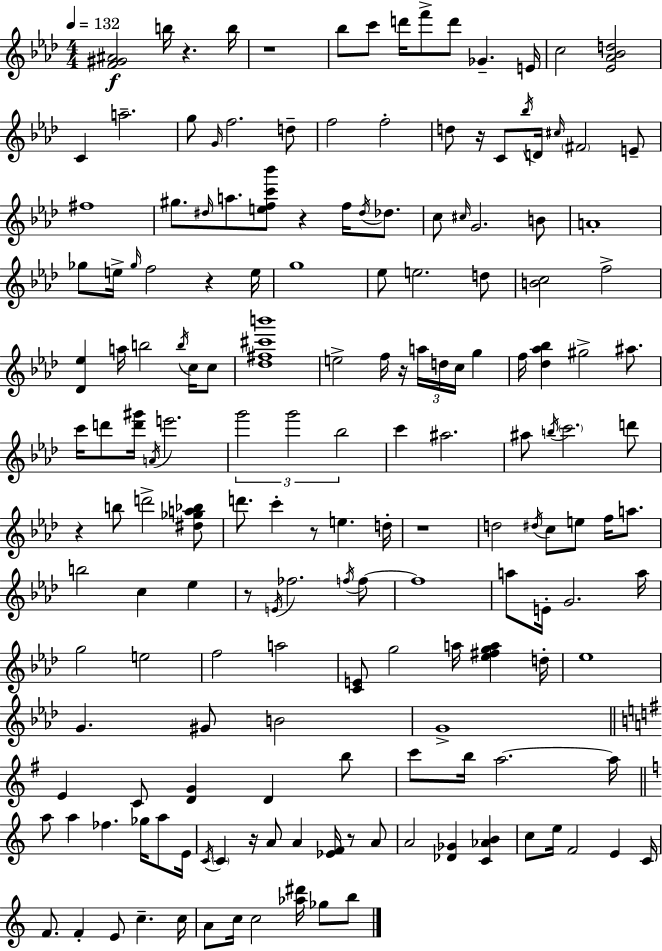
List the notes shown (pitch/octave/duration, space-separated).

[F4,G#4,A#4]/h B5/s R/q. B5/s R/w Bb5/e C6/e D6/s F6/e D6/e Gb4/q. E4/s C5/h [Eb4,Ab4,Bb4,D5]/h C4/q A5/h. G5/e {G4/s} F5/h. D5/e F5/h F5/h D5/e R/s C4/e {Bb5/s} D4/s {C#5/s} F#4/h E4/e F#5/w G#5/e. {D#5/s} A5/e. [E5,F5,C6,Bb6]/e R/q F5/s {D#5/s} Db5/e. C5/e {C#5/s} G4/h. B4/e A4/w Gb5/e E5/s {Gb5/s} F5/h R/q E5/s G5/w Eb5/e E5/h. D5/e [B4,C5]/h F5/h [Db4,Eb5]/q A5/s B5/h {B5/s} C5/s C5/e [Db5,F#5,C#6,B6]/w E5/h F5/s R/s 3(A5/s D5/s C5/s) G5/q F5/s [Db5,Ab5,Bb5]/q G#5/h A#5/e. C6/s D6/e [D6,G#6]/s {A4/s} E6/h. 3(G6/h G6/h Bb5/h) C6/q A#5/h. A#5/e {B5/s} C6/h. D6/e R/q B5/e D6/h [D#5,Gb5,A5,Bb5]/e D6/e. C6/q R/e E5/q. D5/s R/w D5/h {D#5/s} C5/e E5/e F5/s A5/e. B5/h C5/q Eb5/q R/e {E4/s} Fb5/h. {F5/s} F5/e F5/w A5/e E4/s G4/h. A5/s G5/h E5/h F5/h A5/h [C4,E4]/e G5/h A5/s [Eb5,F#5,G5,A5]/q D5/s Eb5/w G4/q. G#4/e B4/h G4/w E4/q C4/e [D4,G4]/q D4/q B5/e C6/e B5/s A5/h. A5/s A5/e A5/q Fb5/q. Gb5/s A5/e E4/s {C4/s} C4/q R/s A4/e A4/q [Eb4,F4]/s R/e A4/e A4/h [Db4,Gb4]/q [C4,Ab4,B4]/q C5/e E5/s F4/h E4/q C4/s F4/e. F4/q E4/e C5/q. C5/s A4/e C5/s C5/h [Ab5,D#6]/s Gb5/e B5/e